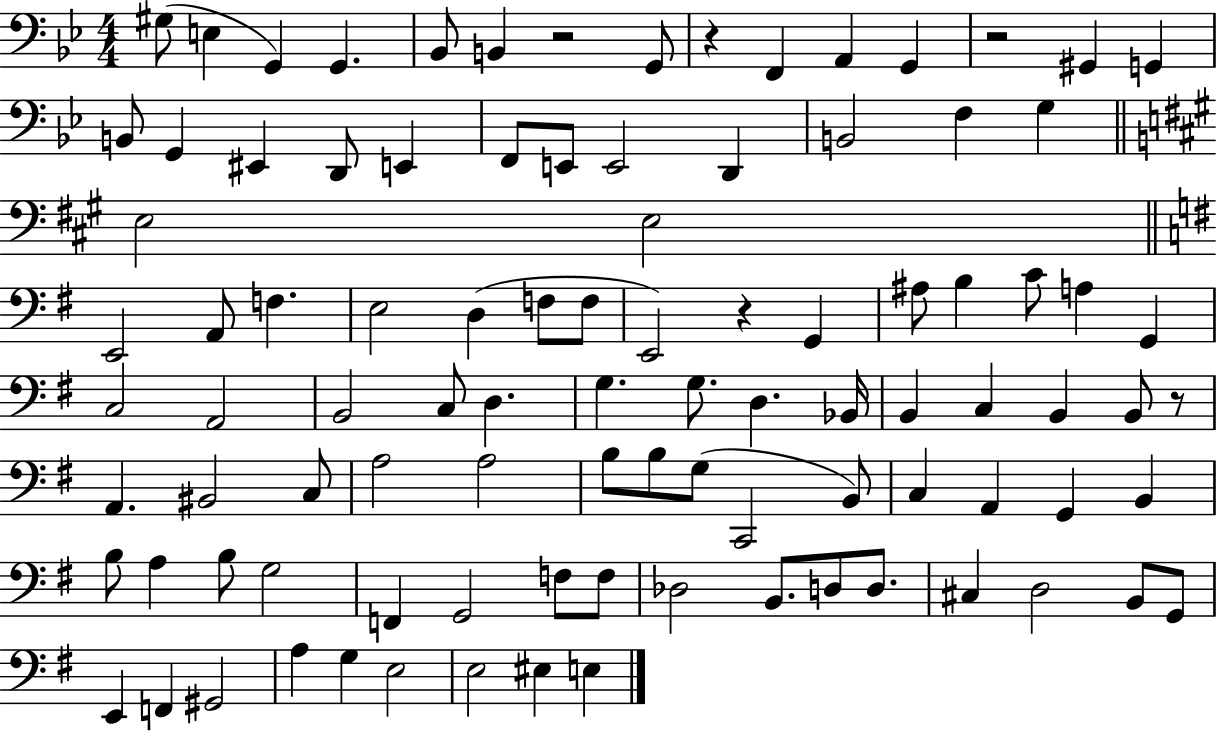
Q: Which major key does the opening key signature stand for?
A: Bb major